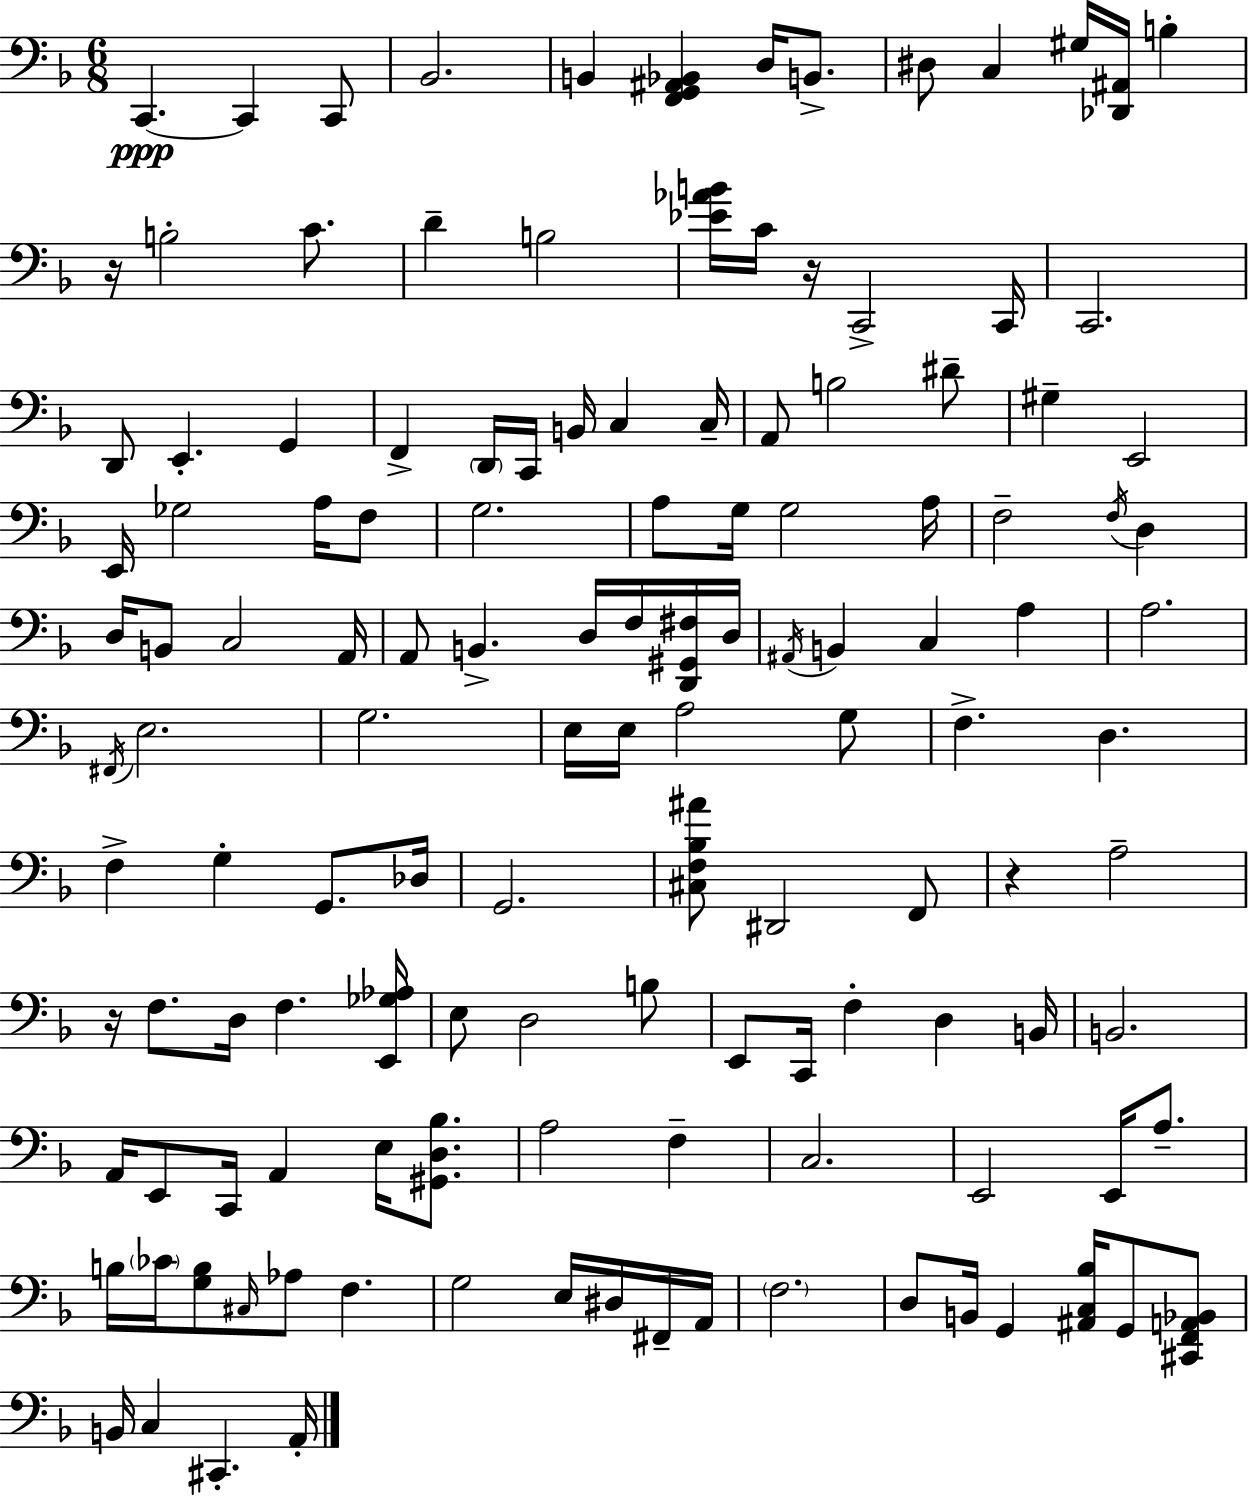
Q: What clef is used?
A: bass